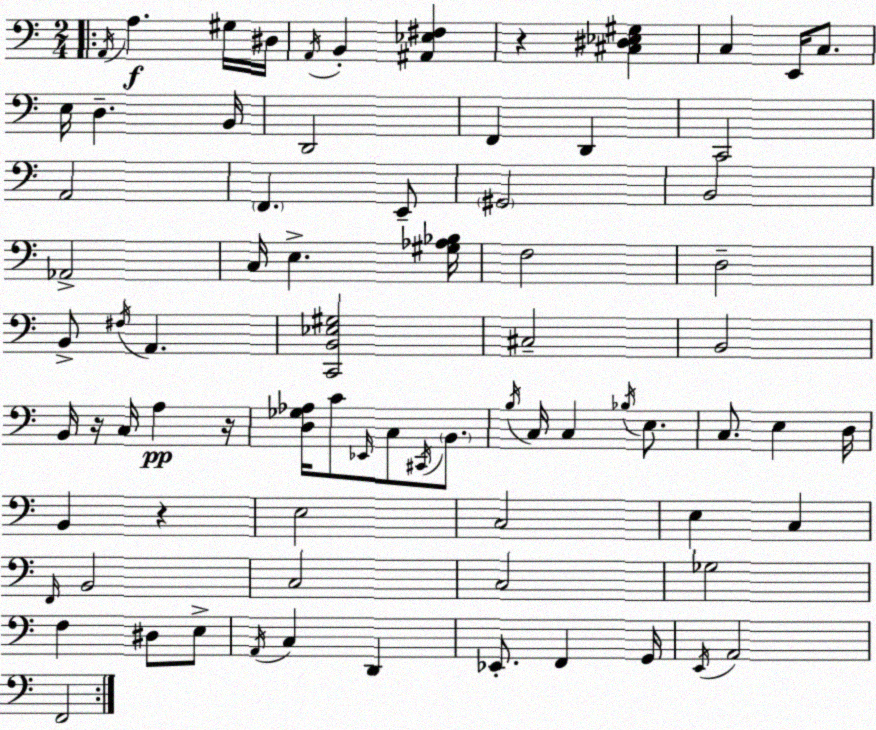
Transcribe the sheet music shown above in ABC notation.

X:1
T:
M:2/4
L:1/8
K:Am clef=bass
|: {/A,,/2} !f!A,3 ^G,/2 ^D,/2 | {/A,,/2} .B,,2 [^A,,_E,^F,]2 | z2 [^C,^D,_E,^G,]2 | C,2 E,,/2 C,3/2 |
E,/2 !tenuto!D,3 B,,/2 | D,,4 | F,,2 D,,2 | C,,4 |
A,,4 | F,,3 !tenuto!E,, | ^G,,4 | B,,4 |
!accent!_A,,4 | C,/2 !accent!E,3 [^G,_A,_B,]/2 | F,4 | !tenuto!D,4 |
!accent!B,, {/^F,/2} A,,3 | [C,,B,,_E,^G,]4 | !tenuto!^C,4 | B,,4 |
B,,/2 z/2 C,/2 !pp!A,2 z/2 | [D,_G,_A,]/2 C {_E,,/2} C, {/^C,,/2} B,,3/2 | {/B,/2} C,/2 C,2 {/_B,/2} E,3/2 | C,3/2 E,2 D,/2 |
B,,2 z2 | E,4 | C,4 | E,2 C,2 |
{F,,/2} B,,4 | C,4 | C,4 | _G,4 |
F,2 ^D, !accent!E, | {/A,,/2} C,2 D,,2 | ._E,,3/2 F,,2 G,,/2 | {/E,,/2} A,,4 |
F,,4 :|